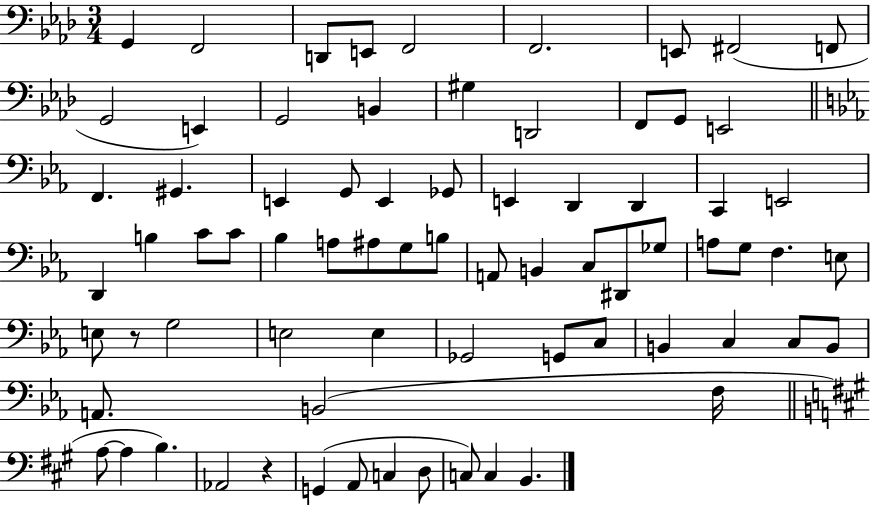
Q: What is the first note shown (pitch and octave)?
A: G2